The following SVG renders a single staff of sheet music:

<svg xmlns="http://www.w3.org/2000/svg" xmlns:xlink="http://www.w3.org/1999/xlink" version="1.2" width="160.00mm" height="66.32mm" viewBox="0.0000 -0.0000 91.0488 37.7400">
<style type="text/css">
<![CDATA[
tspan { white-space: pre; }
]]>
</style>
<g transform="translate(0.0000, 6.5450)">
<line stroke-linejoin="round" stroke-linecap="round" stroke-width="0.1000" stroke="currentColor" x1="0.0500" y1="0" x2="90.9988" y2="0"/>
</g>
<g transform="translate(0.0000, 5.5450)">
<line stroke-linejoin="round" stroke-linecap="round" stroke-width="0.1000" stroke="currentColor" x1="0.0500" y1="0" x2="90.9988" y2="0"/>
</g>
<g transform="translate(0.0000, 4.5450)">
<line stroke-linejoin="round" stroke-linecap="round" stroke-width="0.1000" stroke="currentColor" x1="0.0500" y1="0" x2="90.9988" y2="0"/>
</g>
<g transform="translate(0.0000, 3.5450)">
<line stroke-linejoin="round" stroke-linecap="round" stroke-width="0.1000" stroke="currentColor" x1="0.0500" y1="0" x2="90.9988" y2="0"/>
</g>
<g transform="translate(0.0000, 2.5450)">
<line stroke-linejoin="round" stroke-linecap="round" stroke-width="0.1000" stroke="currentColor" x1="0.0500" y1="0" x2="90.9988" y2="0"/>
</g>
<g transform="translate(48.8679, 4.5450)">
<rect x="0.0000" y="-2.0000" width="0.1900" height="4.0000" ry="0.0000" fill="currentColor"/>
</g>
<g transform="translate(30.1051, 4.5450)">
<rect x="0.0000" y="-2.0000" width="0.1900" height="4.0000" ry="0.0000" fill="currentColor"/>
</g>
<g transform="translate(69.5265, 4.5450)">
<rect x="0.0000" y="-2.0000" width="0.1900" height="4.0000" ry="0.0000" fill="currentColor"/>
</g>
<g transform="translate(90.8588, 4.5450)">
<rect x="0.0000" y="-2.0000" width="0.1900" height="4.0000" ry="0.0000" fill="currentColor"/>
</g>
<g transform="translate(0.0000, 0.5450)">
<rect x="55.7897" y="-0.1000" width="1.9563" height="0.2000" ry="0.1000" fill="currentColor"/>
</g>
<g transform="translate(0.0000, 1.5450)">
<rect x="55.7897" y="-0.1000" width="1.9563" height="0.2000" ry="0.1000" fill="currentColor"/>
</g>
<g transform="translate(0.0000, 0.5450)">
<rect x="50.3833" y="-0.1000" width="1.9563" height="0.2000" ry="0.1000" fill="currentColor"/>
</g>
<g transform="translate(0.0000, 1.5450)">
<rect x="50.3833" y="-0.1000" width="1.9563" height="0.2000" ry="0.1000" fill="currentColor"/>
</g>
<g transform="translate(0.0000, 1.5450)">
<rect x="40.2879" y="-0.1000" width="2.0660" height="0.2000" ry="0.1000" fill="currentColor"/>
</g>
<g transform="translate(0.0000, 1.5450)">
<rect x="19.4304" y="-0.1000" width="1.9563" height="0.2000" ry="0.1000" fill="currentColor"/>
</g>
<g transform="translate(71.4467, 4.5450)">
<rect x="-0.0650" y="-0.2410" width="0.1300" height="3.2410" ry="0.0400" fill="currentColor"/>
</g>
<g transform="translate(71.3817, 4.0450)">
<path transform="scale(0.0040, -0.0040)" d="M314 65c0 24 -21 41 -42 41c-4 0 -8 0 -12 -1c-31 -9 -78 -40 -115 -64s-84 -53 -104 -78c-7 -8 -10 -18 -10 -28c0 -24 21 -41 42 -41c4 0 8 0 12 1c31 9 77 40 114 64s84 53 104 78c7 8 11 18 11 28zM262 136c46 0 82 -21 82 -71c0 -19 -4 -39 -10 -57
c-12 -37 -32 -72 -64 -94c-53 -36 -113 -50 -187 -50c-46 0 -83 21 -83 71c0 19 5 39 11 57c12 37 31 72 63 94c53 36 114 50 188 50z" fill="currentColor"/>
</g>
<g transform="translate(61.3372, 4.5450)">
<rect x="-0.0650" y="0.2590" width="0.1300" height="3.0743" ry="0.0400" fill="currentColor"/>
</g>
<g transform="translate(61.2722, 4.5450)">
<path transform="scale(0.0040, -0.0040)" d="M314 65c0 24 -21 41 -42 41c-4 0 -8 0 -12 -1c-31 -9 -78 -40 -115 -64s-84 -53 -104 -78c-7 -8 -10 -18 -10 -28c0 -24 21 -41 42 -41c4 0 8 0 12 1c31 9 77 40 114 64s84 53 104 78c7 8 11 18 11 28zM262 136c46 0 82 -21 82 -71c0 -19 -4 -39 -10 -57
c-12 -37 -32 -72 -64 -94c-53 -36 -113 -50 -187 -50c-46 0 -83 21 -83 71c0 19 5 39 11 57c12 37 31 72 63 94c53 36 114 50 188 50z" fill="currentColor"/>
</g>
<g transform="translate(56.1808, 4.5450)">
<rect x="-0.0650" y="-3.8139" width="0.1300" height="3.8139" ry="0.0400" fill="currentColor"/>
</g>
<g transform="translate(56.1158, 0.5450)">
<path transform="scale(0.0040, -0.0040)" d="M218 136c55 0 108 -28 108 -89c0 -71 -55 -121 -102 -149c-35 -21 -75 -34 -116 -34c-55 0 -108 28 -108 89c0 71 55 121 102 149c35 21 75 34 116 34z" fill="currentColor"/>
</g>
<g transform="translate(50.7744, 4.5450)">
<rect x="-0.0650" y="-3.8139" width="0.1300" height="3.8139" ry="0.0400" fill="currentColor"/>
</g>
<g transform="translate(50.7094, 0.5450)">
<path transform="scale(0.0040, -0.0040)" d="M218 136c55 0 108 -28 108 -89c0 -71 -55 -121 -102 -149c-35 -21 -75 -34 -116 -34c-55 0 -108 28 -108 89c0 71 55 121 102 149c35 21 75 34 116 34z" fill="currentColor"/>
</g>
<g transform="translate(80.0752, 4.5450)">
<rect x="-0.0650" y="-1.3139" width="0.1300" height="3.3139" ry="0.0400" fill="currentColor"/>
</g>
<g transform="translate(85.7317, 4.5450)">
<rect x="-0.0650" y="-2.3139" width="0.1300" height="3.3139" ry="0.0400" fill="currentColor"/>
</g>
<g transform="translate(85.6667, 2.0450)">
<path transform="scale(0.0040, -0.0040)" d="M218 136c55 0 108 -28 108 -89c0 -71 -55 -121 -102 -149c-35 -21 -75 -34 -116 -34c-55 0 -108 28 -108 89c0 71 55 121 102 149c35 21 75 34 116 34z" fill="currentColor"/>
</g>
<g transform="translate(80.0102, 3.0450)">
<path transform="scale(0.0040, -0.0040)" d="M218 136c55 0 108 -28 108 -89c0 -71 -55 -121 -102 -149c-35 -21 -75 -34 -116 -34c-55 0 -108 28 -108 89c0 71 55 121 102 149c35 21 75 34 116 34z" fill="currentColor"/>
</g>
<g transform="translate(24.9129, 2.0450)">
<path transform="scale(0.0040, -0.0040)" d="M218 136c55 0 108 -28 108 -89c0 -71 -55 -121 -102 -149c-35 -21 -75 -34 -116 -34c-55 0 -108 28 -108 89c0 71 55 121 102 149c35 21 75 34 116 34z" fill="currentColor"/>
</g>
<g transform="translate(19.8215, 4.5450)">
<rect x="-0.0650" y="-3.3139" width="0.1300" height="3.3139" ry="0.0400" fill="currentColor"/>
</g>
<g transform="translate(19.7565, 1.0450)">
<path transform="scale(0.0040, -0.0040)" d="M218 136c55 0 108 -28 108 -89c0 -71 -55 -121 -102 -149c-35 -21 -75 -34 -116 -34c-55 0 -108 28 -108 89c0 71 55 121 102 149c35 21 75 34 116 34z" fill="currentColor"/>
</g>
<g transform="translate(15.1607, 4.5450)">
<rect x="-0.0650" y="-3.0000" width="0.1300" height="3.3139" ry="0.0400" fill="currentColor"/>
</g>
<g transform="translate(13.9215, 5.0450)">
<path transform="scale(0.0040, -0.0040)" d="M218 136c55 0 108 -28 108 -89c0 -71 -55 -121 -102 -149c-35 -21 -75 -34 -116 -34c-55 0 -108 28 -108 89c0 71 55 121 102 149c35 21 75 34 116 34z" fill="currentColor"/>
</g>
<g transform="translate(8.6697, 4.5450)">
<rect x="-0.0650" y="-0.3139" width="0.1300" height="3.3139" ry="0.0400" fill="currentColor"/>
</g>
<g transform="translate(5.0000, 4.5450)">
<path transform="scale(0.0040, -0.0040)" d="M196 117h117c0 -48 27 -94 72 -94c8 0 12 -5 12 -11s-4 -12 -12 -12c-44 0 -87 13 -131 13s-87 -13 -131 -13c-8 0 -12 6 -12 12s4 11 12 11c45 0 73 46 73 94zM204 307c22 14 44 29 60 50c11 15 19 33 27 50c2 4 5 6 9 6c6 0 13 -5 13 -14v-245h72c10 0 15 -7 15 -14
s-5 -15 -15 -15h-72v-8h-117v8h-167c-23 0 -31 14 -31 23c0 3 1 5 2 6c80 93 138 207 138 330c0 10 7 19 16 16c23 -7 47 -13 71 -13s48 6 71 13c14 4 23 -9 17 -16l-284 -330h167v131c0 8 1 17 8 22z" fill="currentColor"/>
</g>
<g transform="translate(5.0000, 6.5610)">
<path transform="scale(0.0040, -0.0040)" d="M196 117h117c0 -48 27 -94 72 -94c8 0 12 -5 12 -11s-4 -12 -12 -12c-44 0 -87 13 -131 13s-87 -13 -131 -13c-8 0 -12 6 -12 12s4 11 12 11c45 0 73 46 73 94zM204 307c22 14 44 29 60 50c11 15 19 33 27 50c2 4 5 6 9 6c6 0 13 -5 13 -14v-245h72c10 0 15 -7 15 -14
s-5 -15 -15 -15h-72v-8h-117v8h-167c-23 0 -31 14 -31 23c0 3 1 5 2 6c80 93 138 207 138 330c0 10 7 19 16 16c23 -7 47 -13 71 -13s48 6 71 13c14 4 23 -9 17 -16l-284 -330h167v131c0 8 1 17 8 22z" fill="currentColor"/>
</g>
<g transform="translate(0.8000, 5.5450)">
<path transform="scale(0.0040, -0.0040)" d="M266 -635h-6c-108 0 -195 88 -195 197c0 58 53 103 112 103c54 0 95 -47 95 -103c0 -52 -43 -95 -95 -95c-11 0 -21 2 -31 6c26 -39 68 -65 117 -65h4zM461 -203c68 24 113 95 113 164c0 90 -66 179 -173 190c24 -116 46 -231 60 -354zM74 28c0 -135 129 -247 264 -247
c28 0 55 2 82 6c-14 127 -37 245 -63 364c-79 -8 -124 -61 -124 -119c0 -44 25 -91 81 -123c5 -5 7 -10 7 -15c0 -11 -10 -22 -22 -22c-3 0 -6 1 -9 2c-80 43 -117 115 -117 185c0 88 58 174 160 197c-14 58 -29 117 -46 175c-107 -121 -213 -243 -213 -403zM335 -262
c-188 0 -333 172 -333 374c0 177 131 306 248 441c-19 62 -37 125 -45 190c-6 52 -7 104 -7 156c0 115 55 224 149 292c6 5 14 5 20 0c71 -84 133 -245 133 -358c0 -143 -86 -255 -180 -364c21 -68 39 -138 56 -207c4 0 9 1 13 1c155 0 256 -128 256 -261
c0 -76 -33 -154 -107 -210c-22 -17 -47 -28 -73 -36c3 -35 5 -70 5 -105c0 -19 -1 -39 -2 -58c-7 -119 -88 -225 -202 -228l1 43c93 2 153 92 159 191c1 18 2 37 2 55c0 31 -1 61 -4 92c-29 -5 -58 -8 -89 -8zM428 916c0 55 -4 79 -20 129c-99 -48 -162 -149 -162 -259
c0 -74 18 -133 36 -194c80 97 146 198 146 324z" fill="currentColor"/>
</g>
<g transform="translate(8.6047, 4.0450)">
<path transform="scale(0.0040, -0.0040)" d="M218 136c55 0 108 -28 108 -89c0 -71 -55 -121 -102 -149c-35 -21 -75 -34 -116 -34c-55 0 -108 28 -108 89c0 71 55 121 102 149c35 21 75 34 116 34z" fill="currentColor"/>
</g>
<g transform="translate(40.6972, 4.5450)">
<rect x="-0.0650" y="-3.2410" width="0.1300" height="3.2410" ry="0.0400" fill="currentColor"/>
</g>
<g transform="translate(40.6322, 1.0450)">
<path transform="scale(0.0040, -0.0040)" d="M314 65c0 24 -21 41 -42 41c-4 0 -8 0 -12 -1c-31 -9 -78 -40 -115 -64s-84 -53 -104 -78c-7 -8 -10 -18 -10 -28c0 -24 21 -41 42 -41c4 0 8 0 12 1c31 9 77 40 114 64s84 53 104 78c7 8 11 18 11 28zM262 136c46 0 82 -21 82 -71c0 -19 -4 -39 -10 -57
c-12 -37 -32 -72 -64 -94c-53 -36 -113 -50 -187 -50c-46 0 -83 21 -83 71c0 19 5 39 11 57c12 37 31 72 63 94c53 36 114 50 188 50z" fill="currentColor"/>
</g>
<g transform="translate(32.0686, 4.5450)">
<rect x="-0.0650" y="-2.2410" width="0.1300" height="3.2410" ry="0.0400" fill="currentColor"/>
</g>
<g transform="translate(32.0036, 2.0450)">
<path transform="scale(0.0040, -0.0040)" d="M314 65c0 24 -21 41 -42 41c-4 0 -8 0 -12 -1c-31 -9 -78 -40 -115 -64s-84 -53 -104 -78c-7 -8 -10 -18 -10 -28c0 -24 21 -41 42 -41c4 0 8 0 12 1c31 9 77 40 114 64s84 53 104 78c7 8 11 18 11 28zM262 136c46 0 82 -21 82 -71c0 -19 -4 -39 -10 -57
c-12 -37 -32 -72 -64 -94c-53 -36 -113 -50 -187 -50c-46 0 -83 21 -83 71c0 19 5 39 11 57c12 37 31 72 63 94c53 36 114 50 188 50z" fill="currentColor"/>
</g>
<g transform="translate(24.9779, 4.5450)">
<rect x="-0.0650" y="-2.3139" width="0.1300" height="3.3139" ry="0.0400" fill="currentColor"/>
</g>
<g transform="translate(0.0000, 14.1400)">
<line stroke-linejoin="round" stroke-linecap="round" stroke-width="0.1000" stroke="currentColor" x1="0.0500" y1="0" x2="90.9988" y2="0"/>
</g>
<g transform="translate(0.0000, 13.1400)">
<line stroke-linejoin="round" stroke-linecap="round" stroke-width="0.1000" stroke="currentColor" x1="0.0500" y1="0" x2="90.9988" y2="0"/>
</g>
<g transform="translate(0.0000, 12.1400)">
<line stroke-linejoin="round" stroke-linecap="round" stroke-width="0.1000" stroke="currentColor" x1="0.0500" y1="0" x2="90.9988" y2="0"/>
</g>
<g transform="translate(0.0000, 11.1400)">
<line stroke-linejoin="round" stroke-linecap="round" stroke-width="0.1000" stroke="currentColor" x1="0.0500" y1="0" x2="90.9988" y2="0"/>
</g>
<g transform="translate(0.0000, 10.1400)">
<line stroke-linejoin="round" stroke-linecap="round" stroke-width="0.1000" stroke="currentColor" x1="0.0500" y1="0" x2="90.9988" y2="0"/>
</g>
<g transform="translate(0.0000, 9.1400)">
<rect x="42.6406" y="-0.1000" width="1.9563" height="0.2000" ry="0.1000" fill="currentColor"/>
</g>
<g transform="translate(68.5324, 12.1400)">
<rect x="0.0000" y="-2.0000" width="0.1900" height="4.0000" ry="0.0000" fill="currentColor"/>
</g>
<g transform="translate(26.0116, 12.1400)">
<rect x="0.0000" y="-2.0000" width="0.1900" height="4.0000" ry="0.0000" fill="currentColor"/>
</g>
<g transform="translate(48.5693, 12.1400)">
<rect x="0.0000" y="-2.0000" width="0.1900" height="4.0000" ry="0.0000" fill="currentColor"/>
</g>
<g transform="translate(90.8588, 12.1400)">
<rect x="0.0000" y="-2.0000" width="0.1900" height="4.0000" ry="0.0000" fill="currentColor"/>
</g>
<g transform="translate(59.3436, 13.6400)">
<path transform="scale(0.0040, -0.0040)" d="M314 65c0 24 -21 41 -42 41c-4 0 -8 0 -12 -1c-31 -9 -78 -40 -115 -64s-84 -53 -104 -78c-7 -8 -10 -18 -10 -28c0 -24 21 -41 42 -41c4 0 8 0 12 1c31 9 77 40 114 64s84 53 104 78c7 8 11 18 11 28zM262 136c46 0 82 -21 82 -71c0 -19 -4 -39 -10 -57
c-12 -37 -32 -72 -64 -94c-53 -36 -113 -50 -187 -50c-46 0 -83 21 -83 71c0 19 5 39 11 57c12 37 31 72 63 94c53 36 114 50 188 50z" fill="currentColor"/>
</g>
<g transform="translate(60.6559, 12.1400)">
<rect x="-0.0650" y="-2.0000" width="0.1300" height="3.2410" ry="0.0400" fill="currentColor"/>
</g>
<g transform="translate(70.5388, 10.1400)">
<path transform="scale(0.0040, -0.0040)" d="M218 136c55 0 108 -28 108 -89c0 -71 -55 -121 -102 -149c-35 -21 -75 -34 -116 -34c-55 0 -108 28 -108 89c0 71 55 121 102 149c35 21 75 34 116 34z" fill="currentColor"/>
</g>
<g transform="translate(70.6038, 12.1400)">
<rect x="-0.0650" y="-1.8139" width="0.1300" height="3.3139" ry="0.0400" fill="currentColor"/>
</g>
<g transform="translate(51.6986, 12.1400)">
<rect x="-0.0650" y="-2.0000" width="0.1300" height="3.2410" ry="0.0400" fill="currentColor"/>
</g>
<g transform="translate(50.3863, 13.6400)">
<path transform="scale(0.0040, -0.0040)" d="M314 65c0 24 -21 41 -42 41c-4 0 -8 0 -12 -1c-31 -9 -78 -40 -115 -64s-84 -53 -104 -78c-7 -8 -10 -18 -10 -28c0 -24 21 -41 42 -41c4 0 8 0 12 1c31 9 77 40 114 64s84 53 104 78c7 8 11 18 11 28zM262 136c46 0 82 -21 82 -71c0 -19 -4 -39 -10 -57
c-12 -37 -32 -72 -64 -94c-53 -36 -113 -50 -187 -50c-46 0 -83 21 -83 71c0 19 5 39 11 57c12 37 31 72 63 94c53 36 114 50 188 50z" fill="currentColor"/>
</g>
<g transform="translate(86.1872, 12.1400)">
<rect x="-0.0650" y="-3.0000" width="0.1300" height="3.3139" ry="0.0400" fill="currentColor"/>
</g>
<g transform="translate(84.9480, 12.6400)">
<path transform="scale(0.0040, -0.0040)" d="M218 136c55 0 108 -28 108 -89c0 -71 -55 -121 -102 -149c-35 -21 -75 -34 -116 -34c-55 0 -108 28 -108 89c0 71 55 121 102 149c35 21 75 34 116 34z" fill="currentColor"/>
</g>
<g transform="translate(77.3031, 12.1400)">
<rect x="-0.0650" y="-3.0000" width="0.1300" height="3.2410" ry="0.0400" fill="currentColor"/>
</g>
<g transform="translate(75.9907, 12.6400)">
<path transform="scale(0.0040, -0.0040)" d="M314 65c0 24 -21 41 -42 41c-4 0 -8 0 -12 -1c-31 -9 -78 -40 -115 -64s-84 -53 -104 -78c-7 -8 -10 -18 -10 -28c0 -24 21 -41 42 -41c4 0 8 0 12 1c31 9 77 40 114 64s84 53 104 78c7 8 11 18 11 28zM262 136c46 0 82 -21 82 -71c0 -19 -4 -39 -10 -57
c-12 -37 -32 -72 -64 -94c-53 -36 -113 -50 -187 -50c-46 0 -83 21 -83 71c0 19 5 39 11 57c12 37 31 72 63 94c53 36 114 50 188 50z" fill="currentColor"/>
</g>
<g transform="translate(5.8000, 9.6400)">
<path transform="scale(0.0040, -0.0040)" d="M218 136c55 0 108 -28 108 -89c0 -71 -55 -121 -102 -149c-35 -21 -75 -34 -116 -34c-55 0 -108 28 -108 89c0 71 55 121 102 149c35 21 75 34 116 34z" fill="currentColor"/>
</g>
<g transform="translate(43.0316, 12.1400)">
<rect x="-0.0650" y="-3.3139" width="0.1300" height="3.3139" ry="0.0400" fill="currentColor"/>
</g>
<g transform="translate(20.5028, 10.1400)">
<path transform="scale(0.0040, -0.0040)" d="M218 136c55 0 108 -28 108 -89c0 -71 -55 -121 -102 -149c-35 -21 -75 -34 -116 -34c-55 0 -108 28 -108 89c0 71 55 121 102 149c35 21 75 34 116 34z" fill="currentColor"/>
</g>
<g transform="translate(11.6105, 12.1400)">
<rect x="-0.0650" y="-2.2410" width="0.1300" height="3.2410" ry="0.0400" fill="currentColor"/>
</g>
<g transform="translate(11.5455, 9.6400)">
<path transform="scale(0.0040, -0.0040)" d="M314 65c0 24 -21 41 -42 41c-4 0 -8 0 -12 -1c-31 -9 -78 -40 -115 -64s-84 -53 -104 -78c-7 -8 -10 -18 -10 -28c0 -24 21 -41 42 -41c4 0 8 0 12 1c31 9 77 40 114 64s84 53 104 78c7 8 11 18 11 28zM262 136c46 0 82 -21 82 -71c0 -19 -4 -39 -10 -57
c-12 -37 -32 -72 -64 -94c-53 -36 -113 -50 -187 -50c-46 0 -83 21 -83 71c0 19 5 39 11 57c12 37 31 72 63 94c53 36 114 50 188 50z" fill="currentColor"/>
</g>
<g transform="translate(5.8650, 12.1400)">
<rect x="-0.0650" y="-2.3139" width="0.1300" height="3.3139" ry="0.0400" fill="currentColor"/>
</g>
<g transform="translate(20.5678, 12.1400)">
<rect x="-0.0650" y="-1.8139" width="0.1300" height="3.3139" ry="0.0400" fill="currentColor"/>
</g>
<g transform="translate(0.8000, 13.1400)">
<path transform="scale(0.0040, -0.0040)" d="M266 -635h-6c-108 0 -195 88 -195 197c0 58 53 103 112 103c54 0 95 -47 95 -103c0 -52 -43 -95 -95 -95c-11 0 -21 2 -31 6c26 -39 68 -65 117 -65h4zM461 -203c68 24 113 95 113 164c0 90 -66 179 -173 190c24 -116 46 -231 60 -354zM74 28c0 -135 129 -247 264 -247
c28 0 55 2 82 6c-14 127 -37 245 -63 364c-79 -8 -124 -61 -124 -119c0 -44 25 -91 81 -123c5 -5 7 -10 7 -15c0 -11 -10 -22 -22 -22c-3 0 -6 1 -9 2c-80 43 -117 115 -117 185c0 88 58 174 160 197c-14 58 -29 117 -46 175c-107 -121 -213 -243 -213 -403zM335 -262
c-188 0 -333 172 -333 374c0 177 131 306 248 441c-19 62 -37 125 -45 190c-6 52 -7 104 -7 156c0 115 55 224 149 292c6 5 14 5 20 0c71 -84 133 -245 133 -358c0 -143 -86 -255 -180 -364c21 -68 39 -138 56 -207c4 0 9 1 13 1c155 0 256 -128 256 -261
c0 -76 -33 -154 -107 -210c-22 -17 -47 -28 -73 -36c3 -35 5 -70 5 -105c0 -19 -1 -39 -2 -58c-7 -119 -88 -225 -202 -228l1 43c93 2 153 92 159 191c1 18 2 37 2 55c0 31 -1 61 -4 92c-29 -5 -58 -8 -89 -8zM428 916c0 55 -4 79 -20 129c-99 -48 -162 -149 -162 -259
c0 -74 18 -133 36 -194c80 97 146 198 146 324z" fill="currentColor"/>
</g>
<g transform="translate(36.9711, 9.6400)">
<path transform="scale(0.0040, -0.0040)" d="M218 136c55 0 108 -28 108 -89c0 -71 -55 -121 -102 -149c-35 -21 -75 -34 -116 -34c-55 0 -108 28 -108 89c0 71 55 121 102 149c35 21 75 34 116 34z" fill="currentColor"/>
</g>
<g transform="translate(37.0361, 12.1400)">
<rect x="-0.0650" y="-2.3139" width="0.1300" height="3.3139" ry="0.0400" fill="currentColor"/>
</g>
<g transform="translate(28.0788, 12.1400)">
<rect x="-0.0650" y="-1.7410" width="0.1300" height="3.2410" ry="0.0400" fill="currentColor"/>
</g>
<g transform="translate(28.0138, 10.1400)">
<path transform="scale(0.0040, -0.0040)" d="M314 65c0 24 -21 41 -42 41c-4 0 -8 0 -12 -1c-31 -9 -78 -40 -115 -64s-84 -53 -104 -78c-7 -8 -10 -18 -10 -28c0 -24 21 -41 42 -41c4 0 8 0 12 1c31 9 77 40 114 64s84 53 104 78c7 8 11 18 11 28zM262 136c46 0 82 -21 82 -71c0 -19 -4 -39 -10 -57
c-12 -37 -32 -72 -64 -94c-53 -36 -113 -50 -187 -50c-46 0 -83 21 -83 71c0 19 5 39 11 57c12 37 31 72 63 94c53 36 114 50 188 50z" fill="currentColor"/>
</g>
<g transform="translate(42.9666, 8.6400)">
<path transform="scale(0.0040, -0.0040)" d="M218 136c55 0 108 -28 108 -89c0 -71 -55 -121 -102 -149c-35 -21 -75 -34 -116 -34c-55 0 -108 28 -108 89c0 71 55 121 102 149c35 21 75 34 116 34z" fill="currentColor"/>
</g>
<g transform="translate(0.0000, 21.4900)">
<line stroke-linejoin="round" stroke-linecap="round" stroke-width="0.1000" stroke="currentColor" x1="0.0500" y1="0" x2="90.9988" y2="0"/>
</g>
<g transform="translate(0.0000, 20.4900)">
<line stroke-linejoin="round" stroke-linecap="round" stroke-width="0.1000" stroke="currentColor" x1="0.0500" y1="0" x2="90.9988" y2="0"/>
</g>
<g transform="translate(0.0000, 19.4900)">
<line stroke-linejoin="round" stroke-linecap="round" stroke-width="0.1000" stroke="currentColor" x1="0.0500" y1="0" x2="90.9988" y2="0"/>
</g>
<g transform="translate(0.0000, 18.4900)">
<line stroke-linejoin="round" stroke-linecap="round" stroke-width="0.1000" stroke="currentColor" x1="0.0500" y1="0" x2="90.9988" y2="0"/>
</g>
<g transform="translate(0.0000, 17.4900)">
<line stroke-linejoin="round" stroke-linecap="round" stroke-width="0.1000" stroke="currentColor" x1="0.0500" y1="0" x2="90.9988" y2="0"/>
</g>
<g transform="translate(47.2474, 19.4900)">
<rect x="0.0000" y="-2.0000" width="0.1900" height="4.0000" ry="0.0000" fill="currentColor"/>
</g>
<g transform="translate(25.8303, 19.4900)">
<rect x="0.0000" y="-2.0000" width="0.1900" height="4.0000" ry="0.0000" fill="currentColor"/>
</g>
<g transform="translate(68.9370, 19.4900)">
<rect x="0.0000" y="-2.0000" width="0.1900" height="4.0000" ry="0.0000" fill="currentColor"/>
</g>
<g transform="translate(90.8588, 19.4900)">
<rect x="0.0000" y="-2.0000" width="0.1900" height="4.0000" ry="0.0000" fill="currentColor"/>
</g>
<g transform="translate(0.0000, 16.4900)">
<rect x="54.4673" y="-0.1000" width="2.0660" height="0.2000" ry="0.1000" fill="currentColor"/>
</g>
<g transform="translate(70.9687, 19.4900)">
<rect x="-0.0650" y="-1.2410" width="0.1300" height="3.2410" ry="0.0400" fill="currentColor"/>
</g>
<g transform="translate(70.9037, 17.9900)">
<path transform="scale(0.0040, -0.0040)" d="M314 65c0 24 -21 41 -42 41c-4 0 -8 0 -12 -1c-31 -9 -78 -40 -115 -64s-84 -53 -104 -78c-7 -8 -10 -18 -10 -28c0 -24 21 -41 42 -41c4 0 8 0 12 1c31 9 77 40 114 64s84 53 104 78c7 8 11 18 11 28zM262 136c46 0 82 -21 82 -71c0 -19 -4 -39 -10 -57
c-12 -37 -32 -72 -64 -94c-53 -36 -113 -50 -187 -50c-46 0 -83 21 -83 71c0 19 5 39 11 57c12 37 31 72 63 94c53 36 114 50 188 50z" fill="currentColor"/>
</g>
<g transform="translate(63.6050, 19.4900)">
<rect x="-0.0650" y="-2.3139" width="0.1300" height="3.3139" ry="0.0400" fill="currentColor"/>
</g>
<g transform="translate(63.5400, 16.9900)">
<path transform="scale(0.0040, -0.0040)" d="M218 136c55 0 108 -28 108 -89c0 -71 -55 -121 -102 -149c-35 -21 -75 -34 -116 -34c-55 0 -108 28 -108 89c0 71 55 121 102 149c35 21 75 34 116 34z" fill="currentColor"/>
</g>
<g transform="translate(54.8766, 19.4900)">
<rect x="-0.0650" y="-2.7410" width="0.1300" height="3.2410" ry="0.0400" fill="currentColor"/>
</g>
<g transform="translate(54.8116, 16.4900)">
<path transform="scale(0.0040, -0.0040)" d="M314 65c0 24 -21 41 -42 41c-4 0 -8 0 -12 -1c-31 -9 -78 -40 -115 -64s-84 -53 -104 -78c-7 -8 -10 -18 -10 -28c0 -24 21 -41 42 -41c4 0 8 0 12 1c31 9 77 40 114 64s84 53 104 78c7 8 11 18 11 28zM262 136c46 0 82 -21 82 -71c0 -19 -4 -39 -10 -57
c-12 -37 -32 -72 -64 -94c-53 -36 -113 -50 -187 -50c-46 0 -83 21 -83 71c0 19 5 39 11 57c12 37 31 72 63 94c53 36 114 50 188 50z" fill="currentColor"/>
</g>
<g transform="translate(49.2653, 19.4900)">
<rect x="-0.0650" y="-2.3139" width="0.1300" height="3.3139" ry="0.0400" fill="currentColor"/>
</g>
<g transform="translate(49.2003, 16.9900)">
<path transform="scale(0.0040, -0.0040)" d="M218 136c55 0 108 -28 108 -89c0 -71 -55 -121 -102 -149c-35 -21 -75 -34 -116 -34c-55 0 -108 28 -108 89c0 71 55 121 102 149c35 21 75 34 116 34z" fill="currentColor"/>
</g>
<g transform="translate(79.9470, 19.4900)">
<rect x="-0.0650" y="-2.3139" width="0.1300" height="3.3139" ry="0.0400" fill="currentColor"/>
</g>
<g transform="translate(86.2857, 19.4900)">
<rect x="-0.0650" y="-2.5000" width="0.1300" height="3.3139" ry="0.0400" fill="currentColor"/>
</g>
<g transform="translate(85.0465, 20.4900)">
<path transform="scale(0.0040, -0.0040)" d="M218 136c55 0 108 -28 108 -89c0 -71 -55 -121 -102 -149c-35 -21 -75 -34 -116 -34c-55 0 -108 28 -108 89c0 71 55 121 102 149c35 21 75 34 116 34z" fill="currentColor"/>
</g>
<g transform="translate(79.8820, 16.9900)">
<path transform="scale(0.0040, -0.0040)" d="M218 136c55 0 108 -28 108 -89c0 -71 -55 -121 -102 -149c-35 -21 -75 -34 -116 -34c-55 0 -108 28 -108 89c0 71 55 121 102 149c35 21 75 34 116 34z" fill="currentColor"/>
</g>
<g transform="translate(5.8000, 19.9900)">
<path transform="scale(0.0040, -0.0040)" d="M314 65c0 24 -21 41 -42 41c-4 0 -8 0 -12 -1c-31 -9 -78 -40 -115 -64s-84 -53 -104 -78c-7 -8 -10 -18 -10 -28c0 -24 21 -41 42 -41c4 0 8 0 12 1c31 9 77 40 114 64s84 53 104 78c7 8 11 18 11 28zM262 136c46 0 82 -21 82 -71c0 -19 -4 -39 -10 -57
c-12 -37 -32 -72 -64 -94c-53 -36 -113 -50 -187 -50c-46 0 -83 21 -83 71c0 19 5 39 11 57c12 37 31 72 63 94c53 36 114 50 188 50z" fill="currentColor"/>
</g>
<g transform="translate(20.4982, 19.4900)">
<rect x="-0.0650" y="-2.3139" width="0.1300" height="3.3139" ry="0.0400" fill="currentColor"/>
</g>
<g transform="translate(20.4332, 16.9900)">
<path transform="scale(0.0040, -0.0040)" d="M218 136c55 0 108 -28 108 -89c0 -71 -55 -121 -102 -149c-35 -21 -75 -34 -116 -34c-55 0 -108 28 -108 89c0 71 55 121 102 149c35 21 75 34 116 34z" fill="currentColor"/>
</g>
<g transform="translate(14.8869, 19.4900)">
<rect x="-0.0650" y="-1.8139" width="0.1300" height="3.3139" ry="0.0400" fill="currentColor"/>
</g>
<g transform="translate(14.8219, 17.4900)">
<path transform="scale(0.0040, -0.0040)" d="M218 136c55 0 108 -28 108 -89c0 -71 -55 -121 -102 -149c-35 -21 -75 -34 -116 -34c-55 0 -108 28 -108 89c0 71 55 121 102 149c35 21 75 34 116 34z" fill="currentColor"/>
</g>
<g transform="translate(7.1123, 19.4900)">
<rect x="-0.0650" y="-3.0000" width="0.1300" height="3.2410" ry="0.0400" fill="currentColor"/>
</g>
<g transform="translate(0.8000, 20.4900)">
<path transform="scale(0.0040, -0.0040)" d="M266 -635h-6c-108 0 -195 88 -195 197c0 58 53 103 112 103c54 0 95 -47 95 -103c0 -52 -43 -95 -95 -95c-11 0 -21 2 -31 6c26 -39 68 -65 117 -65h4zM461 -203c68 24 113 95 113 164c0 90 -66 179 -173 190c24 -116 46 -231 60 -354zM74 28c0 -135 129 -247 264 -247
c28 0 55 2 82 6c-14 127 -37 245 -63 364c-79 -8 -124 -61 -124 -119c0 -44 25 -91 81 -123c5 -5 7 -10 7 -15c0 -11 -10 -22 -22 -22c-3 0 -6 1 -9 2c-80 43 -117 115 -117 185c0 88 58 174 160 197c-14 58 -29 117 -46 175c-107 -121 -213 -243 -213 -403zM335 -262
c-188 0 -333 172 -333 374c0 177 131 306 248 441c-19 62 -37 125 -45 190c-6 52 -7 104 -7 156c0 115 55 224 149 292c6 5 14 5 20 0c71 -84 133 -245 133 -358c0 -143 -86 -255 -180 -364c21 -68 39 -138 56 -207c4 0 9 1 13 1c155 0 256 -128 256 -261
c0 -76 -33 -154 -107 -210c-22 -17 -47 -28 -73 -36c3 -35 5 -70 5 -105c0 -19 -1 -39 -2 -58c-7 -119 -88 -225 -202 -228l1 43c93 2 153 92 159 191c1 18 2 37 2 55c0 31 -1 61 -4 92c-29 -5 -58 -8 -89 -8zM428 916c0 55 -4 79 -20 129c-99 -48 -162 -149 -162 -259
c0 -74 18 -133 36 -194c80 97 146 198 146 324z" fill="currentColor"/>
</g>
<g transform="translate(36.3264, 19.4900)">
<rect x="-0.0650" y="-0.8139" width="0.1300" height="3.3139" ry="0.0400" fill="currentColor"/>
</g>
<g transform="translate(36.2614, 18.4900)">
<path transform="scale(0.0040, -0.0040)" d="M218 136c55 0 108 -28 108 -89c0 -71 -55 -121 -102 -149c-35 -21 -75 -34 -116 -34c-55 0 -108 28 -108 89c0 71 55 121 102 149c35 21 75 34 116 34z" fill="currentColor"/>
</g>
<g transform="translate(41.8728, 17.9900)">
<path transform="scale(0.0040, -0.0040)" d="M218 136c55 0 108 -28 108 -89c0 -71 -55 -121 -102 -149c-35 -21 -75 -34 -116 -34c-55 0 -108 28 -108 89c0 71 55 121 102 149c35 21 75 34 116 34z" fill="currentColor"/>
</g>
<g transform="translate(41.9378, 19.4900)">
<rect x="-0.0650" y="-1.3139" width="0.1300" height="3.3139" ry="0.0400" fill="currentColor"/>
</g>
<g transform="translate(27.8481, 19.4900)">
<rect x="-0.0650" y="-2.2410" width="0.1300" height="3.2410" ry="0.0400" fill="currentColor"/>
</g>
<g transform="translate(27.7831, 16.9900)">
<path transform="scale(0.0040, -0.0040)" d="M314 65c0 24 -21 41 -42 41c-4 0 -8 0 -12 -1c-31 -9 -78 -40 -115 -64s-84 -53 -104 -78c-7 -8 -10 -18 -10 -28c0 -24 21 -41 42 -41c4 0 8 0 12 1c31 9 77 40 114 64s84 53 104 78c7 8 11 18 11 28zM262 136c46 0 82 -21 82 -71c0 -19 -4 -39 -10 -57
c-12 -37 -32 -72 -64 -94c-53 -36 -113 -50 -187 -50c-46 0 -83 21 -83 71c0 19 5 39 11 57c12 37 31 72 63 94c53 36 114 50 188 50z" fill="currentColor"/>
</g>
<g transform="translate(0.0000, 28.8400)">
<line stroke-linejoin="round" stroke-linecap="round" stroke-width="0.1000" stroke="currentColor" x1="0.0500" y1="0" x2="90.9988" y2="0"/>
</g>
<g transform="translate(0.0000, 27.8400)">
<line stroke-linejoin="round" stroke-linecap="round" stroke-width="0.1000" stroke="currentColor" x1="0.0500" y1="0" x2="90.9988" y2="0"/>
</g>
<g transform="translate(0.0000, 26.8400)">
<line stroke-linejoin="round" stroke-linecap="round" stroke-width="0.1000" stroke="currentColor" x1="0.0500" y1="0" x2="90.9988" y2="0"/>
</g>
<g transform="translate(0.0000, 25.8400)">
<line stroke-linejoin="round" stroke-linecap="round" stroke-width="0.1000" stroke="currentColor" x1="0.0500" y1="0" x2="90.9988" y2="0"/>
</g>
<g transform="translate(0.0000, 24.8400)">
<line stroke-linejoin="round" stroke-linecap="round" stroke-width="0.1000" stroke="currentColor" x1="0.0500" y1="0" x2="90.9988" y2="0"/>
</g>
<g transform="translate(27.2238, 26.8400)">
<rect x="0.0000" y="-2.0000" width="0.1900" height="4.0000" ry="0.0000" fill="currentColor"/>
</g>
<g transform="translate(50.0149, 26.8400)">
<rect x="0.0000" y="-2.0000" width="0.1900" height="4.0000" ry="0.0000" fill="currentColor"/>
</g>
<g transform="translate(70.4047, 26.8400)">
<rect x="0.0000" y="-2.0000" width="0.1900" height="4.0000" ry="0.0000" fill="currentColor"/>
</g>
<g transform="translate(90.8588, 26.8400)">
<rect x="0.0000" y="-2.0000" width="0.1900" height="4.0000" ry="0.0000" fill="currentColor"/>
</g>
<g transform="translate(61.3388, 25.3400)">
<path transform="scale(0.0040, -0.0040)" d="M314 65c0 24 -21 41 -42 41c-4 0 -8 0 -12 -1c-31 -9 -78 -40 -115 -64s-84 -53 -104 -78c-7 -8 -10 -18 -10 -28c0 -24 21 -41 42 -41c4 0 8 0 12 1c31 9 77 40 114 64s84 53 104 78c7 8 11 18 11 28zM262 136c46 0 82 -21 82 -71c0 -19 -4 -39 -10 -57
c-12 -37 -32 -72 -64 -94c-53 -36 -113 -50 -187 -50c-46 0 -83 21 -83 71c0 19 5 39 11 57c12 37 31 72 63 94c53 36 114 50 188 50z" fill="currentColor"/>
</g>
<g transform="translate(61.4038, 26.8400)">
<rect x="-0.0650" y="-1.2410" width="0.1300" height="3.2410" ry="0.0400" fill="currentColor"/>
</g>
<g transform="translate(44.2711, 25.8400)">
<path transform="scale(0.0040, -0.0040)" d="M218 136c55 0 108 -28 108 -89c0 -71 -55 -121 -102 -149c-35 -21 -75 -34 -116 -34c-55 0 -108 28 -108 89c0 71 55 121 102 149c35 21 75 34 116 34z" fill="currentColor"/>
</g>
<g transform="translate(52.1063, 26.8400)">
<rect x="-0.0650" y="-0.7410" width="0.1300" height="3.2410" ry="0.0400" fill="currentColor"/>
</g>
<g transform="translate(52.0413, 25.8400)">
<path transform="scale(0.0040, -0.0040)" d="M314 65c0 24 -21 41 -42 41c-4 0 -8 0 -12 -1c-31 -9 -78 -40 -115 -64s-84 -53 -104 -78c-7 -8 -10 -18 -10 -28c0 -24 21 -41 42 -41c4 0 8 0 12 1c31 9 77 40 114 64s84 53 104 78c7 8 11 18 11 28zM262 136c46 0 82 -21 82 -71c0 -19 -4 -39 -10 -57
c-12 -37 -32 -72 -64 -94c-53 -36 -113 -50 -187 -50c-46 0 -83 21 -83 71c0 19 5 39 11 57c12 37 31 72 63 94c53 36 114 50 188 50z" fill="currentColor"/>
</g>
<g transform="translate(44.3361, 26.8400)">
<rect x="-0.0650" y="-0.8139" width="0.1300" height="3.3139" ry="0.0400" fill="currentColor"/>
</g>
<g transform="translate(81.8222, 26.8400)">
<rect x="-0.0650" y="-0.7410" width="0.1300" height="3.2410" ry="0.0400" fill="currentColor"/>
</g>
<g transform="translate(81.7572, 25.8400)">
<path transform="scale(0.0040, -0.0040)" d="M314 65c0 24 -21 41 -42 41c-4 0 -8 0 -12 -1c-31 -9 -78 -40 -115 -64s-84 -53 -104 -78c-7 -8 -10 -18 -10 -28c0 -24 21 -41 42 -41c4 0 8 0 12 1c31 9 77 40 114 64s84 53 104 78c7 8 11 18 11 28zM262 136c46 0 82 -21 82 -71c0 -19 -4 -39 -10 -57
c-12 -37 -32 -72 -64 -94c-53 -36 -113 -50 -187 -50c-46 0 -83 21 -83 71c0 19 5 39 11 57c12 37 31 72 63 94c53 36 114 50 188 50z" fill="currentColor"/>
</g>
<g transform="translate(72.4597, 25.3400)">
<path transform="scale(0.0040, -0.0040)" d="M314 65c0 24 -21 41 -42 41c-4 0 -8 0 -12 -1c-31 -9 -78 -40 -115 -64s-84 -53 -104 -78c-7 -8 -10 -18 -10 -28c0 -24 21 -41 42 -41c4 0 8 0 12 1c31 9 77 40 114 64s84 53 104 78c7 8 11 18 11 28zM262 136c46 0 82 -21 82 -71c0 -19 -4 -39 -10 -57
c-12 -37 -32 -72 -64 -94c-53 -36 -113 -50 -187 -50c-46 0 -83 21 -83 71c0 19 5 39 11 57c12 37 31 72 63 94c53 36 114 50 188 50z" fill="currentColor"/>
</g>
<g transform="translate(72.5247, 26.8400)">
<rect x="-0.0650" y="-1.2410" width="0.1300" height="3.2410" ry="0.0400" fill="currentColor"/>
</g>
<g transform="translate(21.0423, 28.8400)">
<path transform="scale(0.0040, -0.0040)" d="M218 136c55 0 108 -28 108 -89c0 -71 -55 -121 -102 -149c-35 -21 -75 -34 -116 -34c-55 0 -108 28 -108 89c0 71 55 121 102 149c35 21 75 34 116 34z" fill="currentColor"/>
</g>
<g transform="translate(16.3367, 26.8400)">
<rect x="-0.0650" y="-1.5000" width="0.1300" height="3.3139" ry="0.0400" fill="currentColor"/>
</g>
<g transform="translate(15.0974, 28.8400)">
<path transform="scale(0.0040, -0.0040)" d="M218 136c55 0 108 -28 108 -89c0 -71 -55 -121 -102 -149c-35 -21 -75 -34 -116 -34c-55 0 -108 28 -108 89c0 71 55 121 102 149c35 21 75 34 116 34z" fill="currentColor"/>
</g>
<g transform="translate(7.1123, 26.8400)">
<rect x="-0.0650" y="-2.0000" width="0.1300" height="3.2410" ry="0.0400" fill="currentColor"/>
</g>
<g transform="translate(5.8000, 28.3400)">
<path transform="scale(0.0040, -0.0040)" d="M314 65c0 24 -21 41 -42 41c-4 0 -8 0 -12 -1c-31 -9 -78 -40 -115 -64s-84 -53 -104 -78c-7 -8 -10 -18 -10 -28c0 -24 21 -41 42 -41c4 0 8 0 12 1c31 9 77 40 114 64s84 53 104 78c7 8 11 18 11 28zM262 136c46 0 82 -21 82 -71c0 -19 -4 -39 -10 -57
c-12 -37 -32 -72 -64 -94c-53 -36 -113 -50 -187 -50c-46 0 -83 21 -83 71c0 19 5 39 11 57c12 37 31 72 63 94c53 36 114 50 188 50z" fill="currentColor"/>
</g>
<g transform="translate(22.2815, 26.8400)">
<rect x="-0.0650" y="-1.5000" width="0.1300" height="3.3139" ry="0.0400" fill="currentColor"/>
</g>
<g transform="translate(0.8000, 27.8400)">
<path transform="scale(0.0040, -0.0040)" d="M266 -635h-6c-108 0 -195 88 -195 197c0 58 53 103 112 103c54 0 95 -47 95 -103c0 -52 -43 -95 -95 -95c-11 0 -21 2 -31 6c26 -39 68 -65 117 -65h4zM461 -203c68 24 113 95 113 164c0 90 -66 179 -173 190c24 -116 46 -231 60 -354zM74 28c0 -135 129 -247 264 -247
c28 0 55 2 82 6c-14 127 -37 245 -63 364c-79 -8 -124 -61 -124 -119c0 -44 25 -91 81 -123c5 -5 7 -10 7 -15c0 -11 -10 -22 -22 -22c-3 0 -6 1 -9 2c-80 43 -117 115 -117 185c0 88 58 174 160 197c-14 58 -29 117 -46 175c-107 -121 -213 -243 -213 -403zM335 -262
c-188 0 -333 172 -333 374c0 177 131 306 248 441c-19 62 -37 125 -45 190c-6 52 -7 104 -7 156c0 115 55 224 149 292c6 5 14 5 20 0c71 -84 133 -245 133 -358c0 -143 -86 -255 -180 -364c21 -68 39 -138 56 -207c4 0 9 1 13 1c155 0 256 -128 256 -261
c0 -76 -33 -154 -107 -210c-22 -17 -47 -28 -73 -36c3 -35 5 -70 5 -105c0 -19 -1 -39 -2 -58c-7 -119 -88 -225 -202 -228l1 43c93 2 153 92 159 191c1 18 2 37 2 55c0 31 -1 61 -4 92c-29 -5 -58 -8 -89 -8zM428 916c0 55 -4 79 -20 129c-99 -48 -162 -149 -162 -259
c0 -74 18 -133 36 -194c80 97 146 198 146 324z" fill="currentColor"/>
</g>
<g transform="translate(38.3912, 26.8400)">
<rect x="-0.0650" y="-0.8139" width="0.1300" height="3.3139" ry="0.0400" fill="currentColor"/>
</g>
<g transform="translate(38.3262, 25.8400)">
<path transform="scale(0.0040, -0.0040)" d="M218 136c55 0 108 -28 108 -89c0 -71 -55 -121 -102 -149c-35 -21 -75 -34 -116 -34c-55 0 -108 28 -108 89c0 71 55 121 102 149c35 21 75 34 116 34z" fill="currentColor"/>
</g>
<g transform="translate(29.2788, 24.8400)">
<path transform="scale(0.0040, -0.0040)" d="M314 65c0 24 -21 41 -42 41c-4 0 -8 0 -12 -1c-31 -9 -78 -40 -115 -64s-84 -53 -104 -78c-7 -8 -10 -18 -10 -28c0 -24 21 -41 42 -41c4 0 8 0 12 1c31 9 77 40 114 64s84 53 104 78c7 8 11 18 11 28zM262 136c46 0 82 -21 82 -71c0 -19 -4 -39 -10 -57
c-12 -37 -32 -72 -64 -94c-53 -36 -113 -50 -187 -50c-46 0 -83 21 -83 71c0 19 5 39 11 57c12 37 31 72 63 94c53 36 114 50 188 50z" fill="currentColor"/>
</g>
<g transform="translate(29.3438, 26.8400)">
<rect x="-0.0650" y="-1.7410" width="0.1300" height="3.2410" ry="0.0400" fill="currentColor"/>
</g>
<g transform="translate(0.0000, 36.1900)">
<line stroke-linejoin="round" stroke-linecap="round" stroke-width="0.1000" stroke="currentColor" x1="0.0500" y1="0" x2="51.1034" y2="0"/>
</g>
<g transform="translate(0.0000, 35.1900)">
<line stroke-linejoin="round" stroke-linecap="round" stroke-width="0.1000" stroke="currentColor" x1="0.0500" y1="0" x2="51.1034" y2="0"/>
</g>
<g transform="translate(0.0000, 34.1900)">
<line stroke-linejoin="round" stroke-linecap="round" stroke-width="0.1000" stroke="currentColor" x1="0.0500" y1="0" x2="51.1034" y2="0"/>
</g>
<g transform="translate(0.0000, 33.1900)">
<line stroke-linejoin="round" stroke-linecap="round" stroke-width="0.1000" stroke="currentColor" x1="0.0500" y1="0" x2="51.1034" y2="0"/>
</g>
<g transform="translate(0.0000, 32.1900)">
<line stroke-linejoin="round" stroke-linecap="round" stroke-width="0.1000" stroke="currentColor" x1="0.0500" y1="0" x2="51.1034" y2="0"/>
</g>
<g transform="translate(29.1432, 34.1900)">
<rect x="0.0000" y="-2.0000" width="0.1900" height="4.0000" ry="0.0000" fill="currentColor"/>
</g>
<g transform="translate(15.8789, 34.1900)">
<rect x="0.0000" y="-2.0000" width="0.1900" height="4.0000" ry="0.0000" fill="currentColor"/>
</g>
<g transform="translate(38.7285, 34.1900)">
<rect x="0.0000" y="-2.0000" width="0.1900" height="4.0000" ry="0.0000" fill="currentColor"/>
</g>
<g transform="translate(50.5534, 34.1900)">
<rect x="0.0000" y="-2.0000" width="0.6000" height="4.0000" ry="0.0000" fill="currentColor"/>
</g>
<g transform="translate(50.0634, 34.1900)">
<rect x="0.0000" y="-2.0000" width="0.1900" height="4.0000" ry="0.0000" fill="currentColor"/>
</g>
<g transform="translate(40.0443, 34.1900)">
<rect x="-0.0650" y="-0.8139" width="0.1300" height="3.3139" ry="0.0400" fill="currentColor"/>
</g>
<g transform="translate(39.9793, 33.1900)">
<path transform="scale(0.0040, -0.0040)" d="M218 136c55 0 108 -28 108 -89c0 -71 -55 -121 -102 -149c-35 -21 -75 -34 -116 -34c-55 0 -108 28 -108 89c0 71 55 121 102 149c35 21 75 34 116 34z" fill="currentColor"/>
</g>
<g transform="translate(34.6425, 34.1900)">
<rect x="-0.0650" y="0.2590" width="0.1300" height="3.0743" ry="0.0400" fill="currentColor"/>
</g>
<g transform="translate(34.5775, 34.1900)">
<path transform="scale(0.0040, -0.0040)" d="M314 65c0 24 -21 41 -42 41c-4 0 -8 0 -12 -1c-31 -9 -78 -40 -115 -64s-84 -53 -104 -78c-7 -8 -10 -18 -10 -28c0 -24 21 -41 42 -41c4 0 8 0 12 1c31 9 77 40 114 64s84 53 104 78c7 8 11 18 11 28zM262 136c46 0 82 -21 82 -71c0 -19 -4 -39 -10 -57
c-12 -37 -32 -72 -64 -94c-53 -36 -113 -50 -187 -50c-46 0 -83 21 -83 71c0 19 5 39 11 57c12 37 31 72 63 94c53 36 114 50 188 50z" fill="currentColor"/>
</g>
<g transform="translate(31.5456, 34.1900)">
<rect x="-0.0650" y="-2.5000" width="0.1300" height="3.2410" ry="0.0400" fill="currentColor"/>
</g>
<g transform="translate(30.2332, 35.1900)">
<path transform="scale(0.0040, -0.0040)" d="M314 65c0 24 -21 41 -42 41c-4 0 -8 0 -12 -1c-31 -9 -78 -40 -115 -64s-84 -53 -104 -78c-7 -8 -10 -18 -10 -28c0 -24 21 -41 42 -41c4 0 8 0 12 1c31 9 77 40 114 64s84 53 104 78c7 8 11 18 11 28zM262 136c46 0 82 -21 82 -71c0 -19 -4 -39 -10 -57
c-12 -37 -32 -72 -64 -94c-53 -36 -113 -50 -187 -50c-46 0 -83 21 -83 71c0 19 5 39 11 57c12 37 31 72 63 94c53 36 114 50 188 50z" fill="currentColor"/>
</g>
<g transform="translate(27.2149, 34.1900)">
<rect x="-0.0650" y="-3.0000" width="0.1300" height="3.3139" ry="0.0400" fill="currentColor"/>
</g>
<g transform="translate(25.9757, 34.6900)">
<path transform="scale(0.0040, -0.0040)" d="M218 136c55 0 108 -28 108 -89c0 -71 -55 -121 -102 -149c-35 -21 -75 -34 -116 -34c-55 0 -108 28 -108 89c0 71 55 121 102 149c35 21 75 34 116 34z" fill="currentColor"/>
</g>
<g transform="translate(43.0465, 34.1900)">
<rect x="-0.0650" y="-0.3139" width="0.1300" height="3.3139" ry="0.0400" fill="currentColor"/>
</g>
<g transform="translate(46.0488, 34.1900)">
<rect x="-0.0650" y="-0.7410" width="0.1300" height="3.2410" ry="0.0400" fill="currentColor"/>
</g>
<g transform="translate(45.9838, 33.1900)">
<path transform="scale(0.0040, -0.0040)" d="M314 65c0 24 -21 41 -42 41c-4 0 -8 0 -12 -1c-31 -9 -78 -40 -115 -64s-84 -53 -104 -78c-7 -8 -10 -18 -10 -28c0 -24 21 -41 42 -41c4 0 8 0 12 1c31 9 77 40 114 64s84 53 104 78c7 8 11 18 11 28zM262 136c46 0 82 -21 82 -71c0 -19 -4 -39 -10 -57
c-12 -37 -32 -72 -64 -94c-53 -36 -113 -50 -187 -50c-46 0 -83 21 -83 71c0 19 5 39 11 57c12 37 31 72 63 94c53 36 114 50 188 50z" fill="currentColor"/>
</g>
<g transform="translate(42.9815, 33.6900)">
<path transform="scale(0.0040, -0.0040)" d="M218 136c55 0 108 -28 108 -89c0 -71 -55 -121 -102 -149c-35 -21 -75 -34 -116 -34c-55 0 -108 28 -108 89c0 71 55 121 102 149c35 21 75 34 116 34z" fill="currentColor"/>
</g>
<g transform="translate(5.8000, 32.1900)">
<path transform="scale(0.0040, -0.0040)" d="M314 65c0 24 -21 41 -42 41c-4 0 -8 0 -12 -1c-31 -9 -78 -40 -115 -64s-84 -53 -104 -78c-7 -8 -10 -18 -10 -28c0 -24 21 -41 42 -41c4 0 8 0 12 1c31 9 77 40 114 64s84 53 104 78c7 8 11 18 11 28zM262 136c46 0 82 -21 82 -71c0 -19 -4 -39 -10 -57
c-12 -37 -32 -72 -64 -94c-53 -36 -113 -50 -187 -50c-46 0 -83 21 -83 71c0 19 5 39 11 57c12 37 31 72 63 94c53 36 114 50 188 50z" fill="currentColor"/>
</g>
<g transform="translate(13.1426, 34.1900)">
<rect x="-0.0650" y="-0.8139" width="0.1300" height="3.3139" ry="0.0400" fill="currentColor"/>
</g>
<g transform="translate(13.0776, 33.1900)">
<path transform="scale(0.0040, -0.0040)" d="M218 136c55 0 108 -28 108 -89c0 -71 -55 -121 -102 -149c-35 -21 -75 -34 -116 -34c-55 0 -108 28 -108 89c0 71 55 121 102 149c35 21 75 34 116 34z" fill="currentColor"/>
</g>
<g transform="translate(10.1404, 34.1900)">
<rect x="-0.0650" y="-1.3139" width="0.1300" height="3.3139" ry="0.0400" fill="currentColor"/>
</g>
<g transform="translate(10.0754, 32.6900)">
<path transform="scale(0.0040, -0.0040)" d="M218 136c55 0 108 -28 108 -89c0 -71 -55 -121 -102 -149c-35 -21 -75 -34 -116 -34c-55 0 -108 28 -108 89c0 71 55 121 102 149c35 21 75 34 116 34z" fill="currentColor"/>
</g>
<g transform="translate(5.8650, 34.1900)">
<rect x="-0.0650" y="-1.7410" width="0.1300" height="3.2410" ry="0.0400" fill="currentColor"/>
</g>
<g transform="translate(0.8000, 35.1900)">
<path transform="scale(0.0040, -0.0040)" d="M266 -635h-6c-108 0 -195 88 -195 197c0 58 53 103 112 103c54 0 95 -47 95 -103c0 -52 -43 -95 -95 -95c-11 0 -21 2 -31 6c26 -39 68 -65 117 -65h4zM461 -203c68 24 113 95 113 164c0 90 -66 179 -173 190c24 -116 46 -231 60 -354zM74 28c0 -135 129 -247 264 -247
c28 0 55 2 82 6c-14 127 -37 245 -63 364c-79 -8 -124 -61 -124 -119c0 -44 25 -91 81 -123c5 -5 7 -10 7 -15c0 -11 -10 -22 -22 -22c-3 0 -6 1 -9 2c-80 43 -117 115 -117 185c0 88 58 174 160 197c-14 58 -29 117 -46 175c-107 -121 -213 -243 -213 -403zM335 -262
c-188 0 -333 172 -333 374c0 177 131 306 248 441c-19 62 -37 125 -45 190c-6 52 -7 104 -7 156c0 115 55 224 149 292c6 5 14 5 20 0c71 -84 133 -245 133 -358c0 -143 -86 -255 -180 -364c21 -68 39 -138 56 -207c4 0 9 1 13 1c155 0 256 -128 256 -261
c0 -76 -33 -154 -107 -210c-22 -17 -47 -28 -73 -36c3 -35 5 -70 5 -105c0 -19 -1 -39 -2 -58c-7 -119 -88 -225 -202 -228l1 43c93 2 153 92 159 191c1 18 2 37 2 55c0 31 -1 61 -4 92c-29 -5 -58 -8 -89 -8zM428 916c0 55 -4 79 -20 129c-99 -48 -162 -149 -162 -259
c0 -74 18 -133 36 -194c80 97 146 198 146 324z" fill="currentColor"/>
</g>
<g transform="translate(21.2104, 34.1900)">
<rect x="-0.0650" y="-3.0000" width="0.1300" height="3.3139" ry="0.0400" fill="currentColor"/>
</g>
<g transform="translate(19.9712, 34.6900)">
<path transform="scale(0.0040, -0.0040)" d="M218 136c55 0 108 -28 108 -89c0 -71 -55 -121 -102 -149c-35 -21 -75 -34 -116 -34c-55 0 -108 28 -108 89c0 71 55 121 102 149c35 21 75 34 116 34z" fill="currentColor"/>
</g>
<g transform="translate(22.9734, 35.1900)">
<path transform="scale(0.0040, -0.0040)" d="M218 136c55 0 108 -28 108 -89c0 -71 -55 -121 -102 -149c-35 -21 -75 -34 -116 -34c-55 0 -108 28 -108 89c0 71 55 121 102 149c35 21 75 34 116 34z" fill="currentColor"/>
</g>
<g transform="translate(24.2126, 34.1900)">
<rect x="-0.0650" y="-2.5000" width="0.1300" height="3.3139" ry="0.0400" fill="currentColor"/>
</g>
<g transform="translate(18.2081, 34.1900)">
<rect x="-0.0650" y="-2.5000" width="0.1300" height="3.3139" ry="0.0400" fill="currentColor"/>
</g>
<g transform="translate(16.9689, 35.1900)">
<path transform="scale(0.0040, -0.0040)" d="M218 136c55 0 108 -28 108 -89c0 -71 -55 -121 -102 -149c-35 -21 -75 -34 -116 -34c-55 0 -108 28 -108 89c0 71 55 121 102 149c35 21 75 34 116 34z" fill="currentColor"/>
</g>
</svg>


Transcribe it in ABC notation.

X:1
T:
M:4/4
L:1/8
K:C
c2 A2 b2 g2 | g4 b4 | c'2 c'2 B4 | c4 e2 g2 |
g2 g4 f2 | f4 g2 b2 | F4 F4 | f2 A4 A2 |
A4 f2 g2 | g4 d2 e2 | g2 a4 g2 | e4 g2 G2 |
F4 E2 E2 | f4 d2 d2 | d4 e4 | e4 d4 |
f4 e2 d2 | G2 A2 G2 A2 | G4 B4 | d2 c2 d4 |]